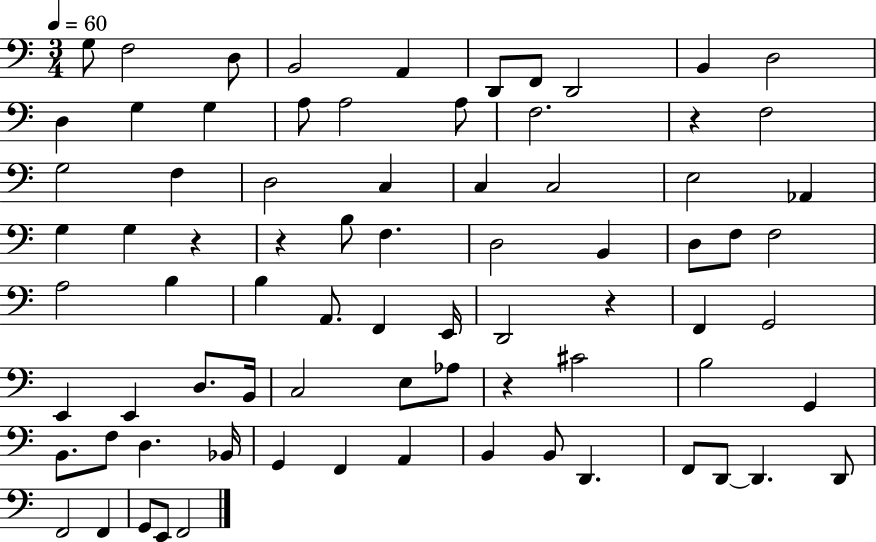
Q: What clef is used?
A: bass